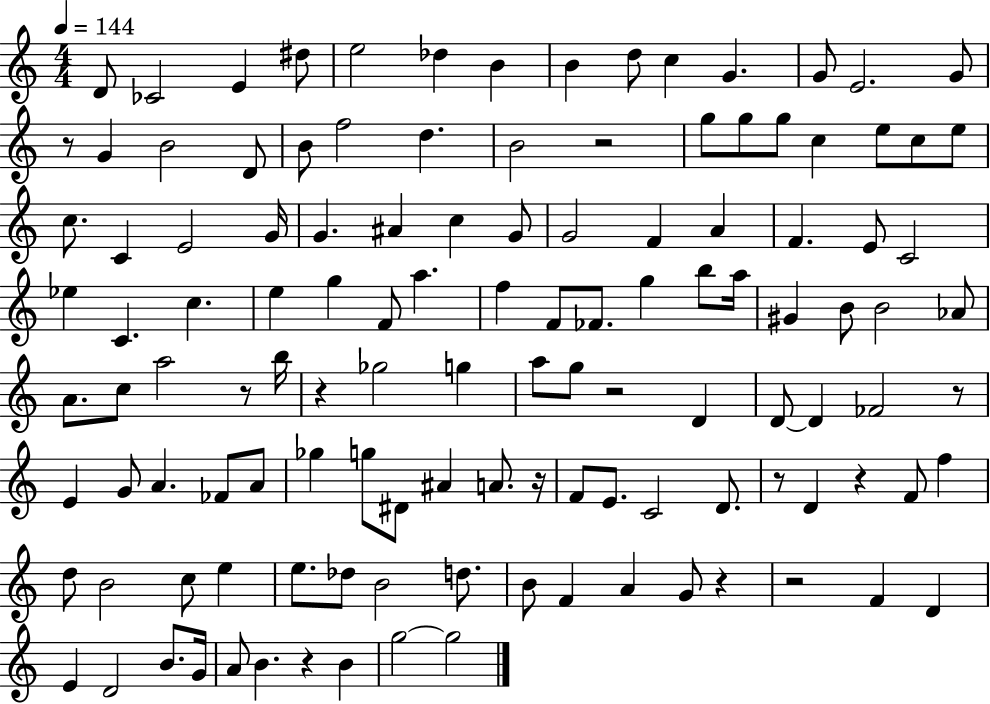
D4/e Cb4/h E4/q D#5/e E5/h Db5/q B4/q B4/q D5/e C5/q G4/q. G4/e E4/h. G4/e R/e G4/q B4/h D4/e B4/e F5/h D5/q. B4/h R/h G5/e G5/e G5/e C5/q E5/e C5/e E5/e C5/e. C4/q E4/h G4/s G4/q. A#4/q C5/q G4/e G4/h F4/q A4/q F4/q. E4/e C4/h Eb5/q C4/q. C5/q. E5/q G5/q F4/e A5/q. F5/q F4/e Fb4/e. G5/q B5/e A5/s G#4/q B4/e B4/h Ab4/e A4/e. C5/e A5/h R/e B5/s R/q Gb5/h G5/q A5/e G5/e R/h D4/q D4/e D4/q Fb4/h R/e E4/q G4/e A4/q. Fb4/e A4/e Gb5/q G5/e D#4/e A#4/q A4/e. R/s F4/e E4/e. C4/h D4/e. R/e D4/q R/q F4/e F5/q D5/e B4/h C5/e E5/q E5/e. Db5/e B4/h D5/e. B4/e F4/q A4/q G4/e R/q R/h F4/q D4/q E4/q D4/h B4/e. G4/s A4/e B4/q. R/q B4/q G5/h G5/h